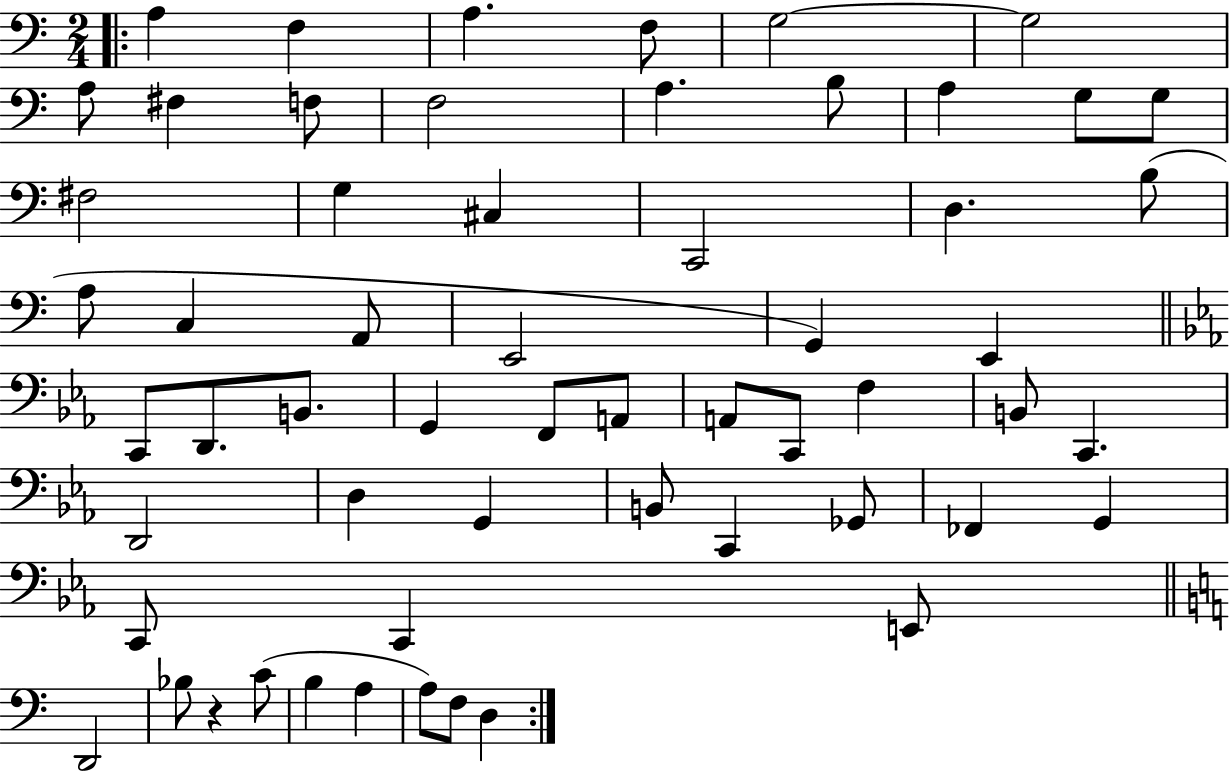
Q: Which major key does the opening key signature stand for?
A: C major